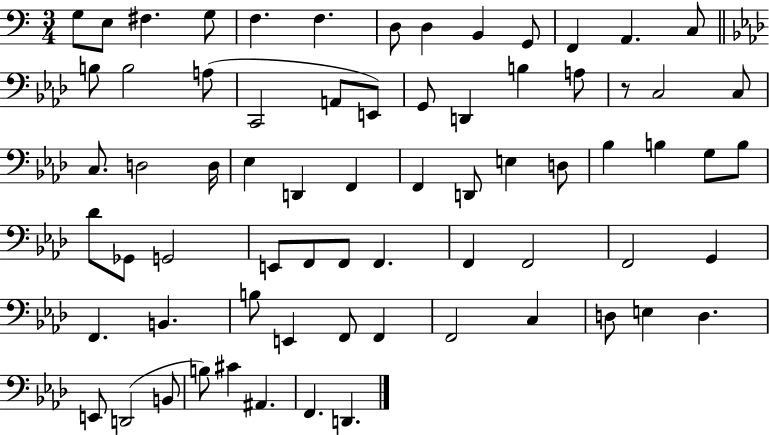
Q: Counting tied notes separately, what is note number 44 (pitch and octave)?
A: F2